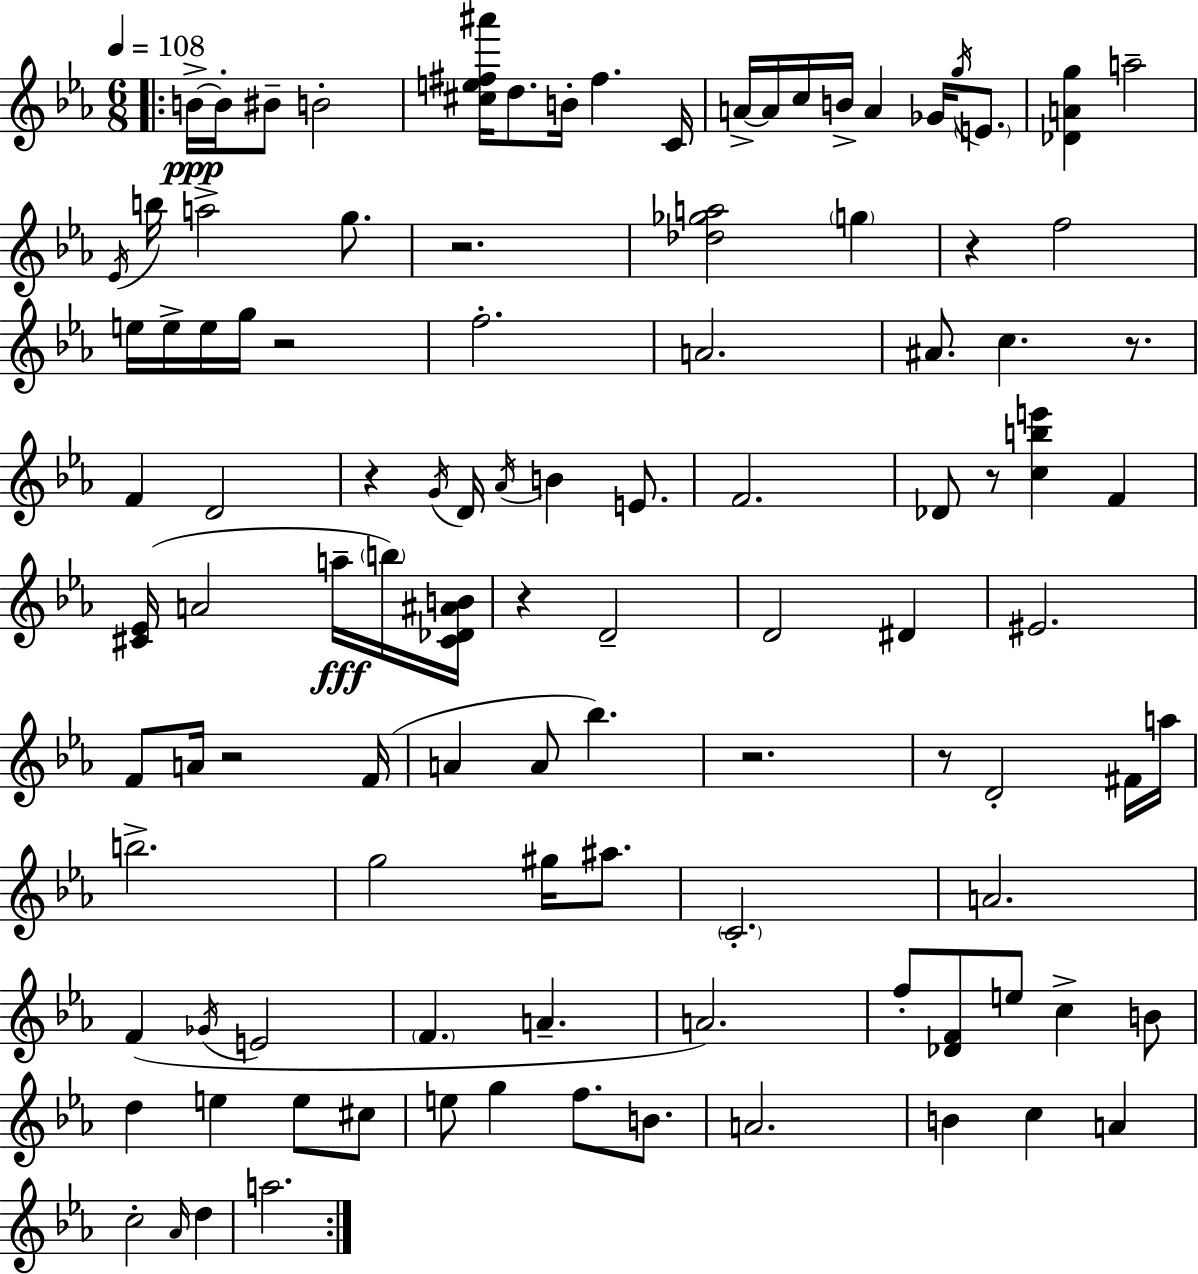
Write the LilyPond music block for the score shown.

{
  \clef treble
  \numericTimeSignature
  \time 6/8
  \key ees \major
  \tempo 4 = 108
  \repeat volta 2 { \bar ".|:" b'16->~\ppp b'16-. bis'8-- b'2-. | <cis'' e'' fis'' ais'''>16 d''8. b'16-. fis''4. c'16 | a'16->~ a'16 c''16 b'16-> a'4 ges'16 \acciaccatura { g''16 } \parenthesize e'8. | <des' a' g''>4 a''2-- | \break \acciaccatura { ees'16 } b''16 a''2-> g''8. | r2. | <des'' ges'' a''>2 \parenthesize g''4 | r4 f''2 | \break e''16 e''16-> e''16 g''16 r2 | f''2.-. | a'2. | ais'8. c''4. r8. | \break f'4 d'2 | r4 \acciaccatura { g'16 } d'16 \acciaccatura { aes'16 } b'4 e'8. | f'2. | des'8 r8 <c'' b'' e'''>4 f'4 | \break <cis' ees'>16( a'2 a''16--\fff \parenthesize b''16) <cis' des' ais' b'>16 | r4 d'2-- | d'2 dis'4 | eis'2. | \break f'8 a'16 r2 f'16( | a'4 a'8 bes''4.) | r2. | r8 d'2-. fis'16 a''16 | \break b''2.-> | g''2 gis''16 ais''8. | \parenthesize c'2.-. | a'2. | \break f'4( \acciaccatura { ges'16 } e'2 | \parenthesize f'4. a'4.-- | a'2.) | f''8-. <des' f'>8 e''8 c''4-> b'8 | \break d''4 e''4 e''8 cis''8 | e''8 g''4 f''8. b'8. | a'2. | b'4 c''4 a'4 | \break c''2-. \grace { aes'16 } d''4 | a''2. | }
}